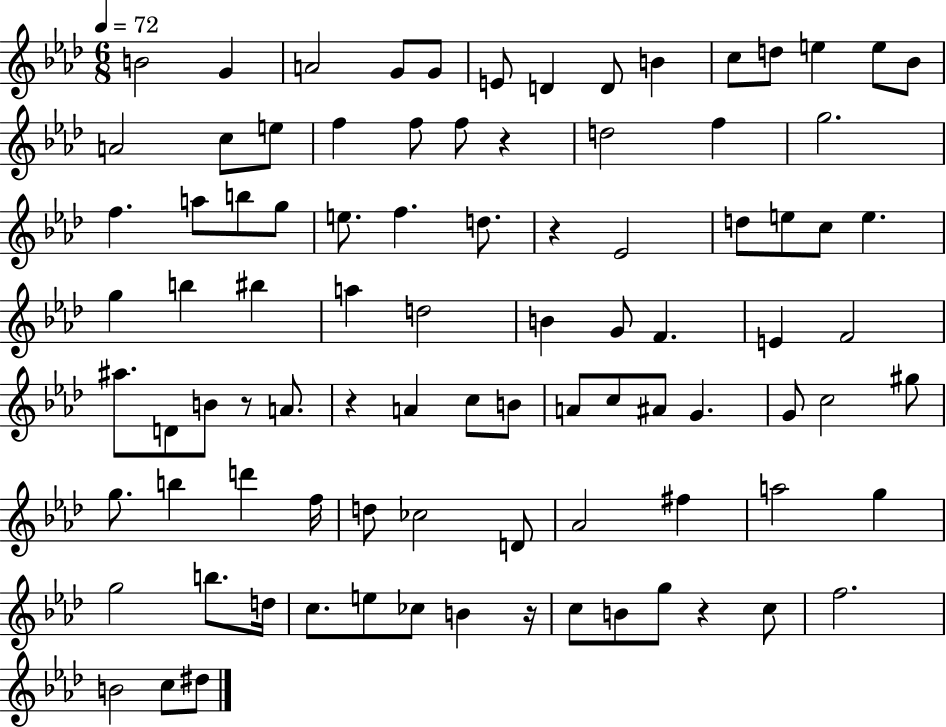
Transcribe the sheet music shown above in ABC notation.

X:1
T:
M:6/8
L:1/8
Q:1/4=72
K:Ab
=B4 G2 | =A4 G G | =E =D2 =D =B2 | c =d =e2 =e B |
=A4 c =e | f2 f f z2 | =d4 f2 | g6 |
f3 =a =b g | =e3/2 f3 =d3/2 | z2 E4 | =d =e c =e3 |
g2 =b2 ^b2 | =a2 =d4 | =B2 G F3 | =E2 F4 |
^a3/2 =D =B z =A3/2 | z2 =A2 c =B | =A c ^A G3 | G c4 ^g |
g3/2 =b2 =d'2 f/2 | =d _c4 =D | A4 ^f2 | =a4 g2 |
g4 =b3/2 =d/2 | c3/2 =e _c =B2 z/2 | c =B g z2 c | f6 |
=B4 c ^d |]